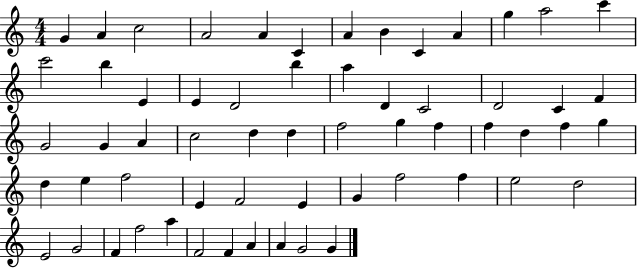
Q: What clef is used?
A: treble